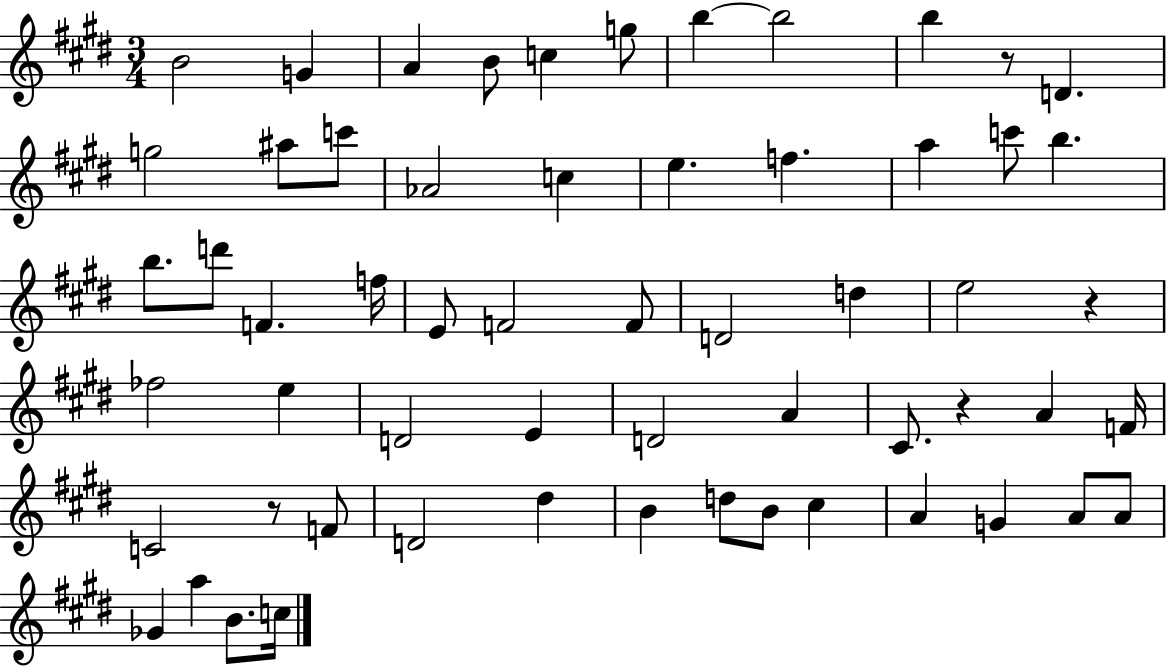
B4/h G4/q A4/q B4/e C5/q G5/e B5/q B5/h B5/q R/e D4/q. G5/h A#5/e C6/e Ab4/h C5/q E5/q. F5/q. A5/q C6/e B5/q. B5/e. D6/e F4/q. F5/s E4/e F4/h F4/e D4/h D5/q E5/h R/q Fb5/h E5/q D4/h E4/q D4/h A4/q C#4/e. R/q A4/q F4/s C4/h R/e F4/e D4/h D#5/q B4/q D5/e B4/e C#5/q A4/q G4/q A4/e A4/e Gb4/q A5/q B4/e. C5/s